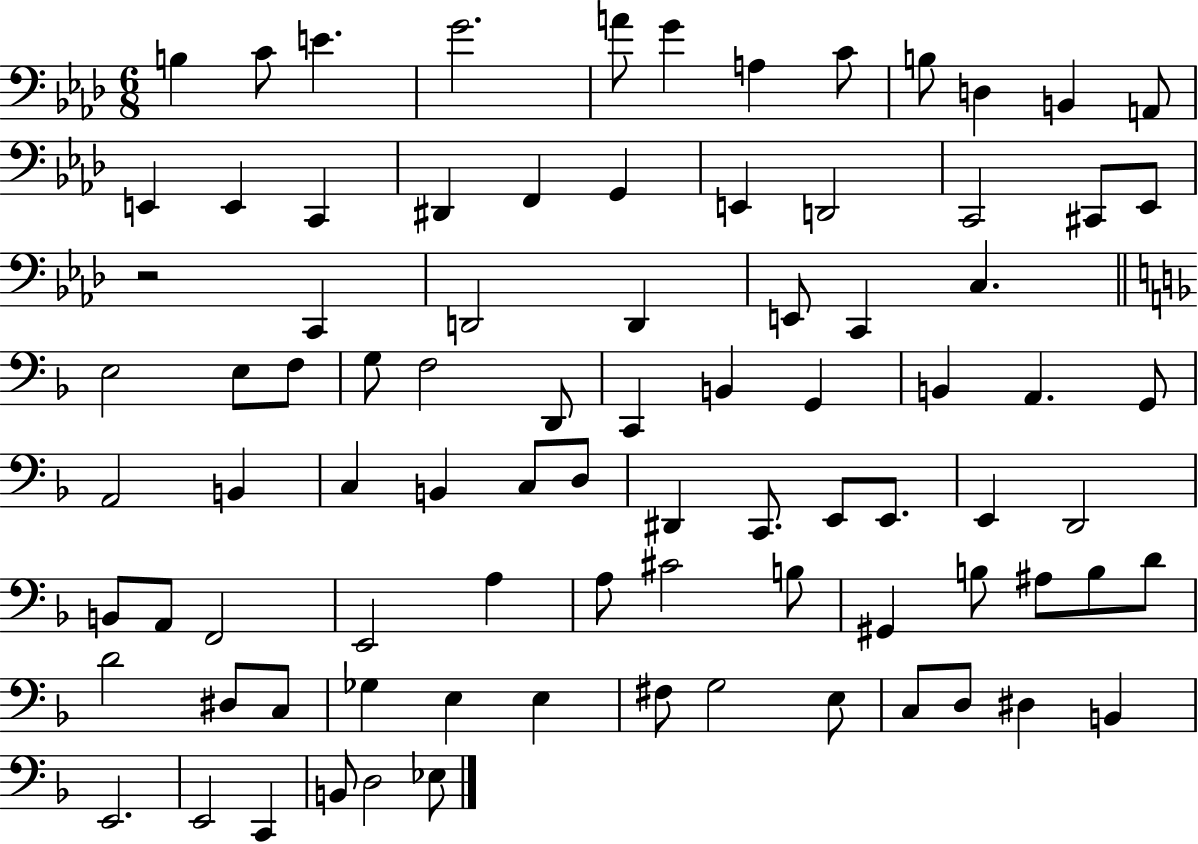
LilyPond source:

{
  \clef bass
  \numericTimeSignature
  \time 6/8
  \key aes \major
  b4 c'8 e'4. | g'2. | a'8 g'4 a4 c'8 | b8 d4 b,4 a,8 | \break e,4 e,4 c,4 | dis,4 f,4 g,4 | e,4 d,2 | c,2 cis,8 ees,8 | \break r2 c,4 | d,2 d,4 | e,8 c,4 c4. | \bar "||" \break \key f \major e2 e8 f8 | g8 f2 d,8 | c,4 b,4 g,4 | b,4 a,4. g,8 | \break a,2 b,4 | c4 b,4 c8 d8 | dis,4 c,8. e,8 e,8. | e,4 d,2 | \break b,8 a,8 f,2 | e,2 a4 | a8 cis'2 b8 | gis,4 b8 ais8 b8 d'8 | \break d'2 dis8 c8 | ges4 e4 e4 | fis8 g2 e8 | c8 d8 dis4 b,4 | \break e,2. | e,2 c,4 | b,8 d2 ees8 | \bar "|."
}